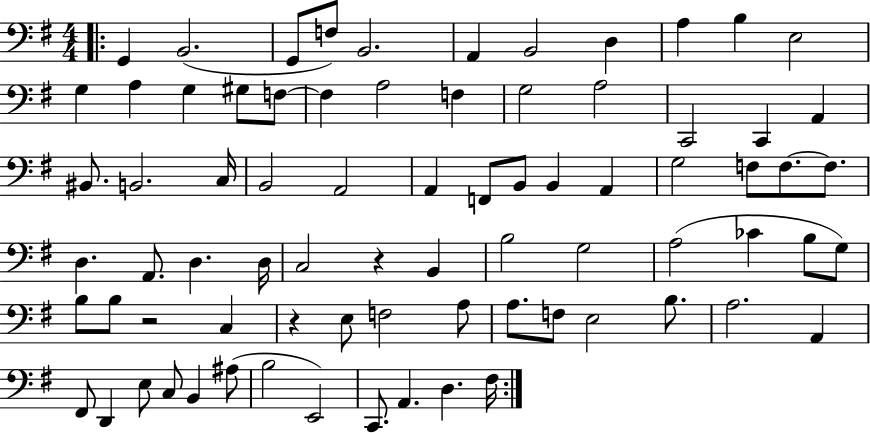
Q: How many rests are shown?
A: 3